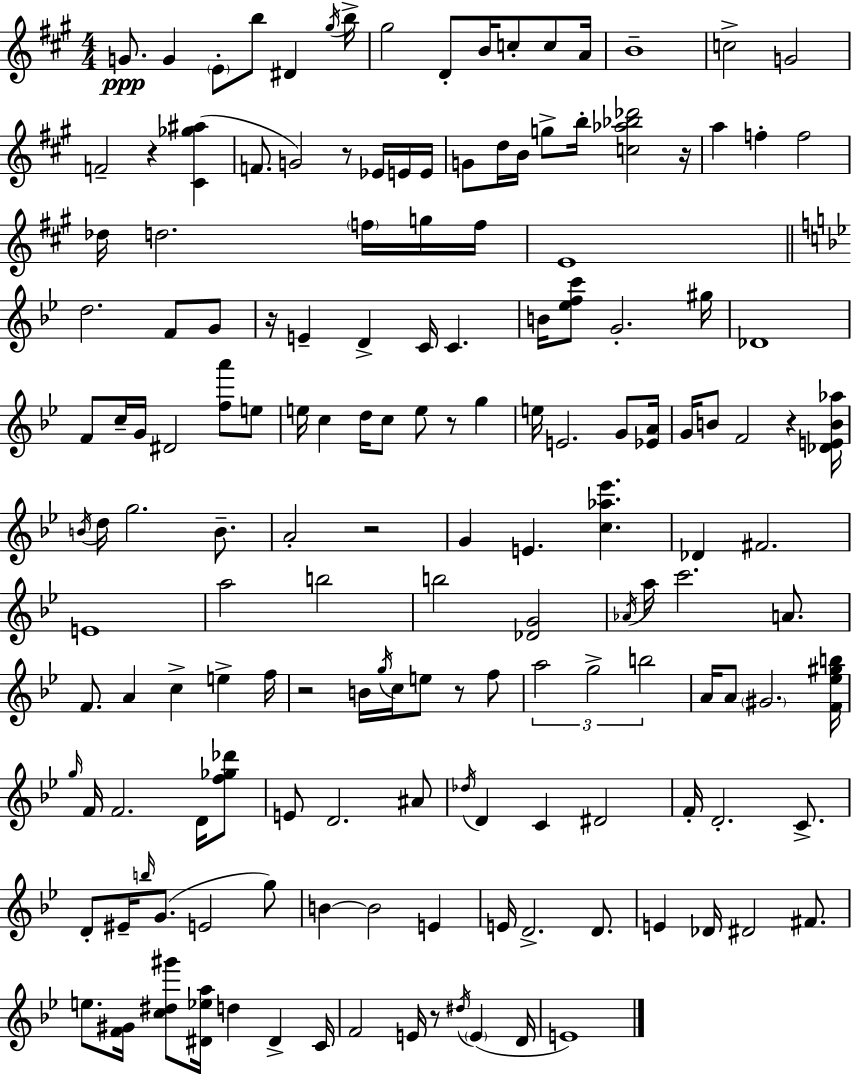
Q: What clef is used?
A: treble